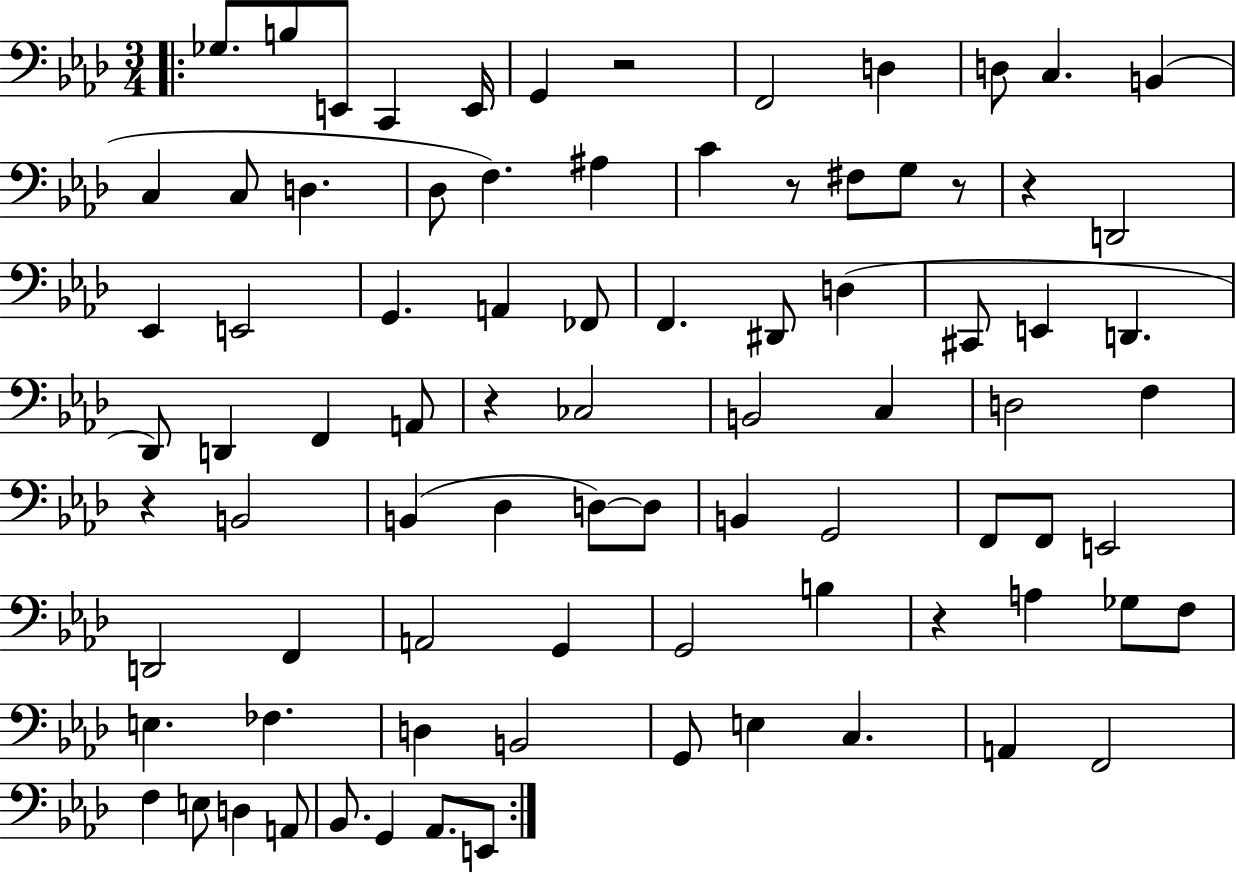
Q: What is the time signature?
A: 3/4